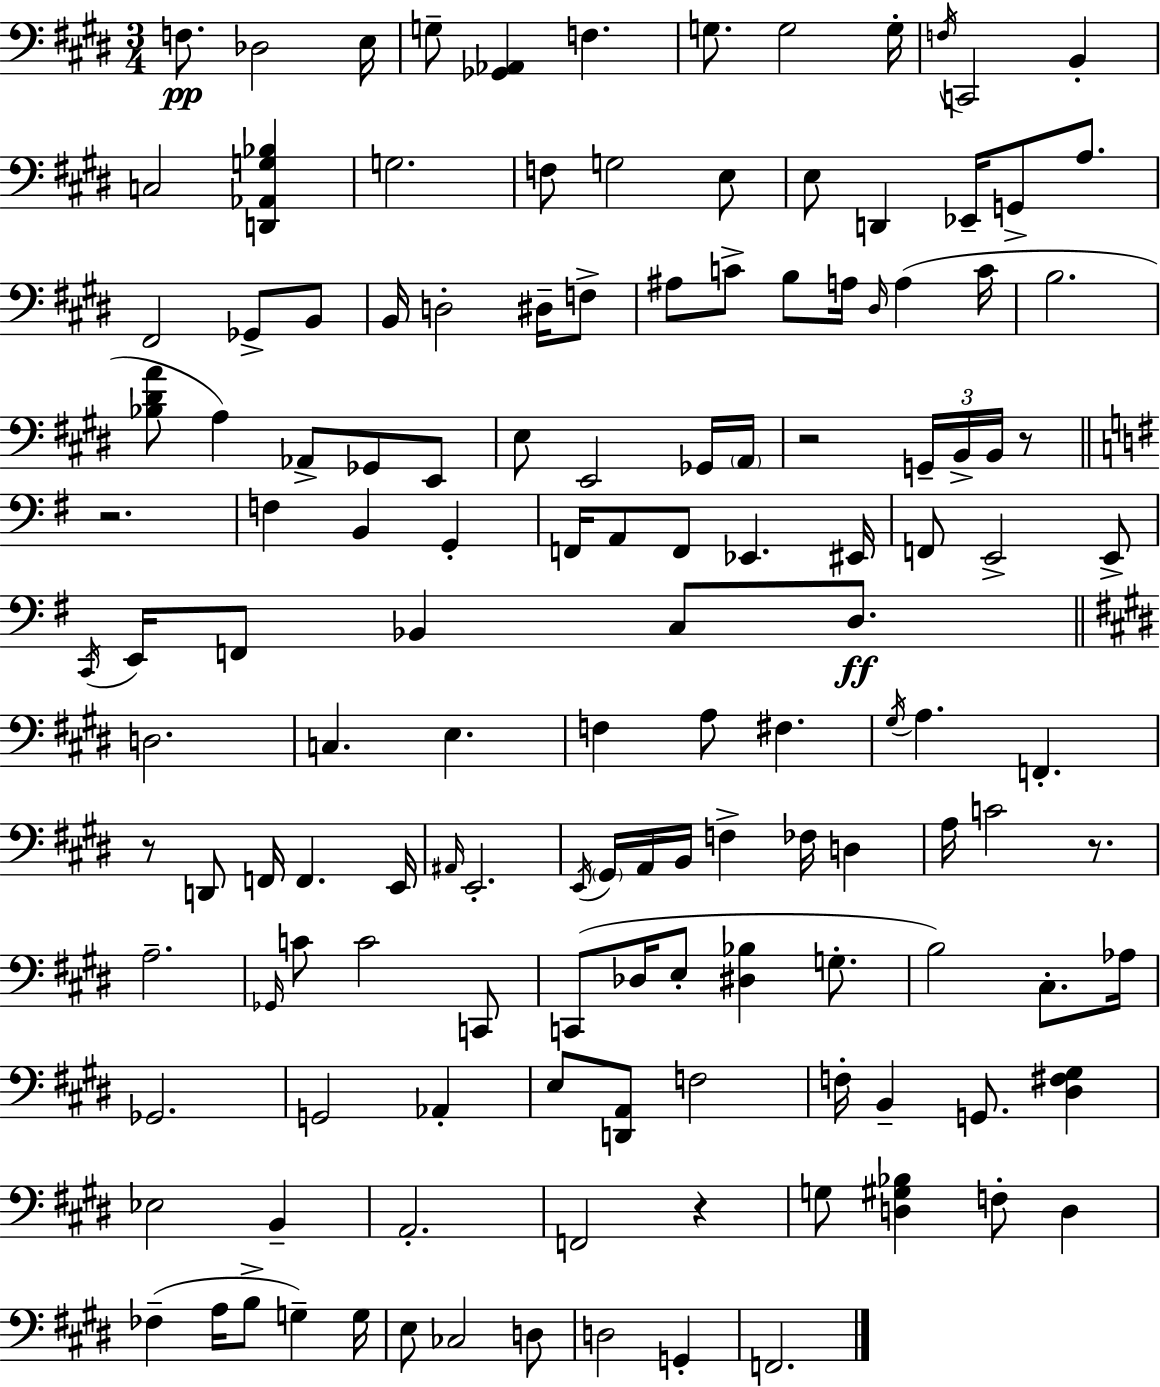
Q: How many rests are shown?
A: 6